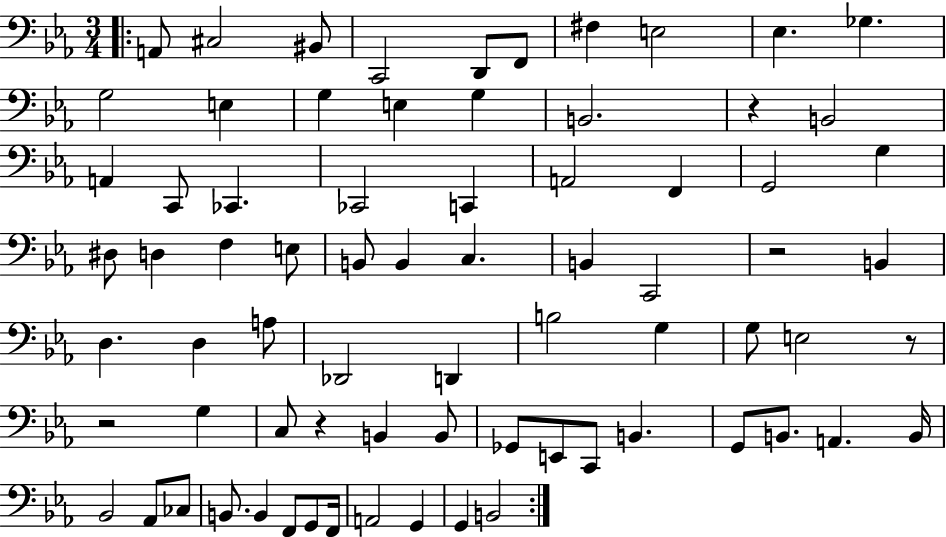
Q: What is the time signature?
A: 3/4